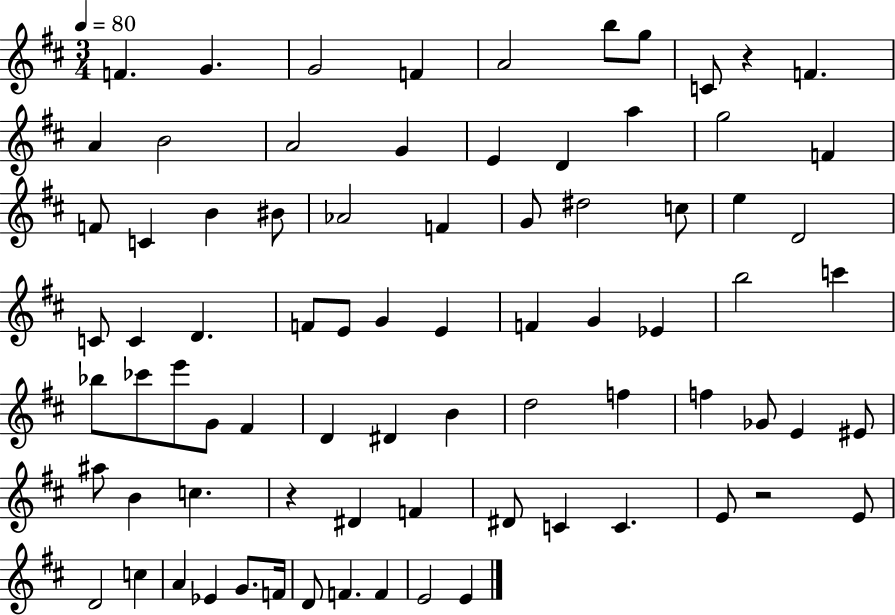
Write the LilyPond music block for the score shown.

{
  \clef treble
  \numericTimeSignature
  \time 3/4
  \key d \major
  \tempo 4 = 80
  f'4. g'4. | g'2 f'4 | a'2 b''8 g''8 | c'8 r4 f'4. | \break a'4 b'2 | a'2 g'4 | e'4 d'4 a''4 | g''2 f'4 | \break f'8 c'4 b'4 bis'8 | aes'2 f'4 | g'8 dis''2 c''8 | e''4 d'2 | \break c'8 c'4 d'4. | f'8 e'8 g'4 e'4 | f'4 g'4 ees'4 | b''2 c'''4 | \break bes''8 ces'''8 e'''8 g'8 fis'4 | d'4 dis'4 b'4 | d''2 f''4 | f''4 ges'8 e'4 eis'8 | \break ais''8 b'4 c''4. | r4 dis'4 f'4 | dis'8 c'4 c'4. | e'8 r2 e'8 | \break d'2 c''4 | a'4 ees'4 g'8. f'16 | d'8 f'4. f'4 | e'2 e'4 | \break \bar "|."
}